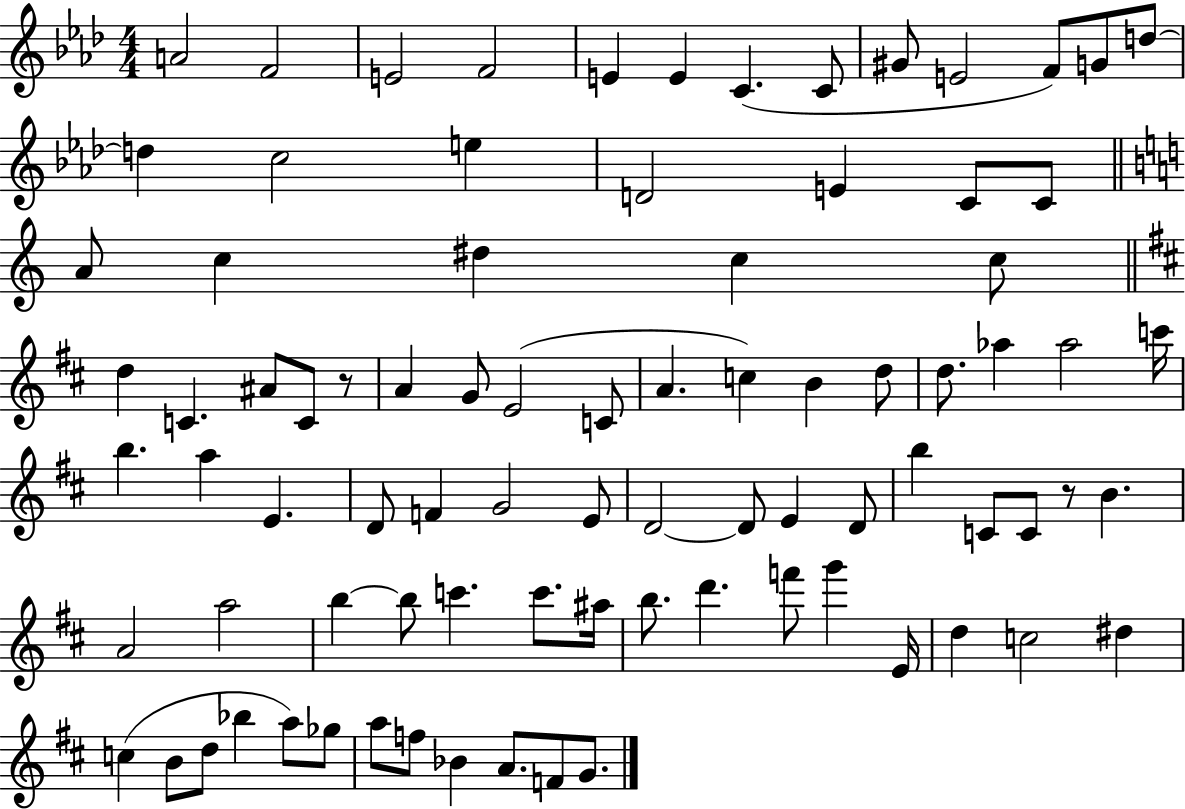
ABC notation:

X:1
T:
M:4/4
L:1/8
K:Ab
=A4 F4 | =E4 F4 | =E2 =E2 (C3 C | ^G =E4 F) =G =d- |
=d2 c4 =e2 | =D4 =E2 C C ||
K:Am
A c2 ^d2 c2 c ||
K:Bm
d2 =C3 ^A =C z | A2 G (E4 =C | A3 =c2) B2 d | d3/2 _a2 _a4 =c'/2 |
b3 a2 E3 | D =F2 G4 E | D4- D E2 D | b2 =C =C z B3 |
A4 a4 | b2- b =c'3 =c'3/2 ^a/2 | b3/2 d'3 =f' g'2 E/2 | d2 =c4 ^d2 |
(=c2 B d _b2 a) _g | a =f _B2 A3/2 =F G3/2 |]